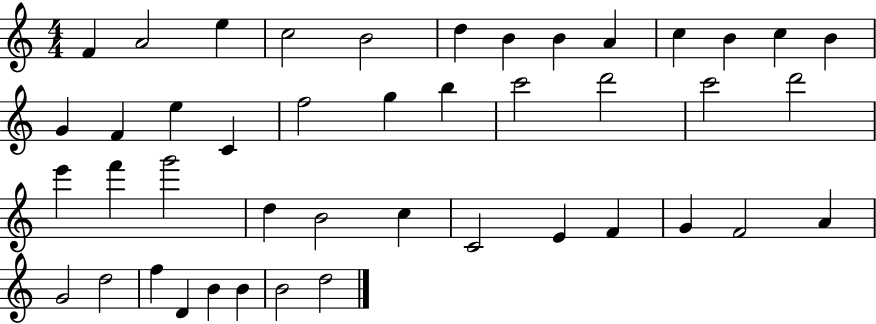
{
  \clef treble
  \numericTimeSignature
  \time 4/4
  \key c \major
  f'4 a'2 e''4 | c''2 b'2 | d''4 b'4 b'4 a'4 | c''4 b'4 c''4 b'4 | \break g'4 f'4 e''4 c'4 | f''2 g''4 b''4 | c'''2 d'''2 | c'''2 d'''2 | \break e'''4 f'''4 g'''2 | d''4 b'2 c''4 | c'2 e'4 f'4 | g'4 f'2 a'4 | \break g'2 d''2 | f''4 d'4 b'4 b'4 | b'2 d''2 | \bar "|."
}